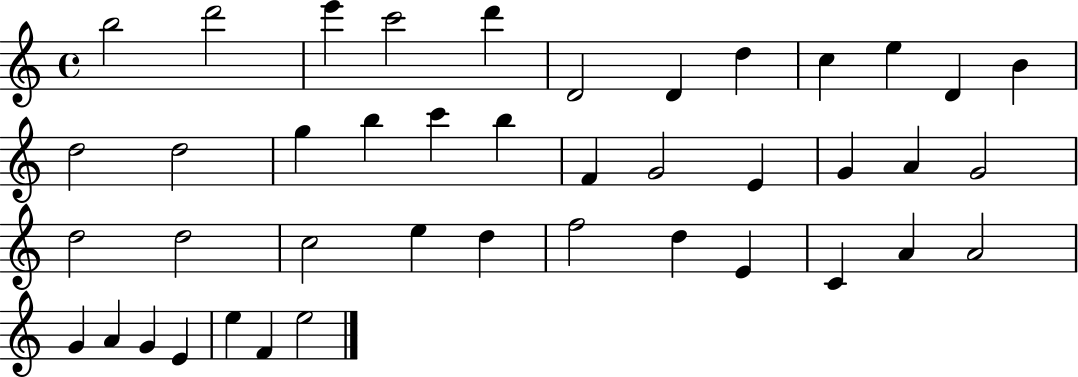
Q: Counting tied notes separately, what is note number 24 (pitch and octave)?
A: G4